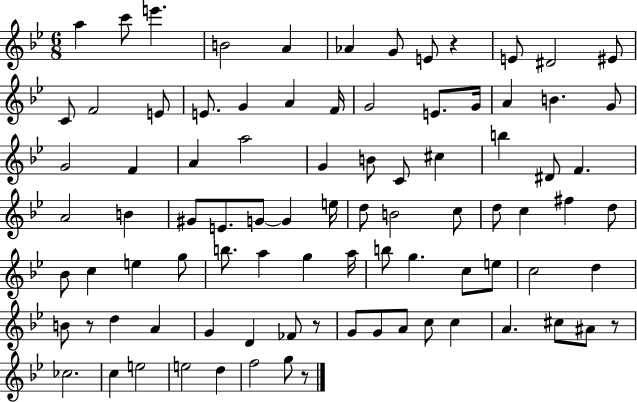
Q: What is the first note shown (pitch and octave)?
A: A5